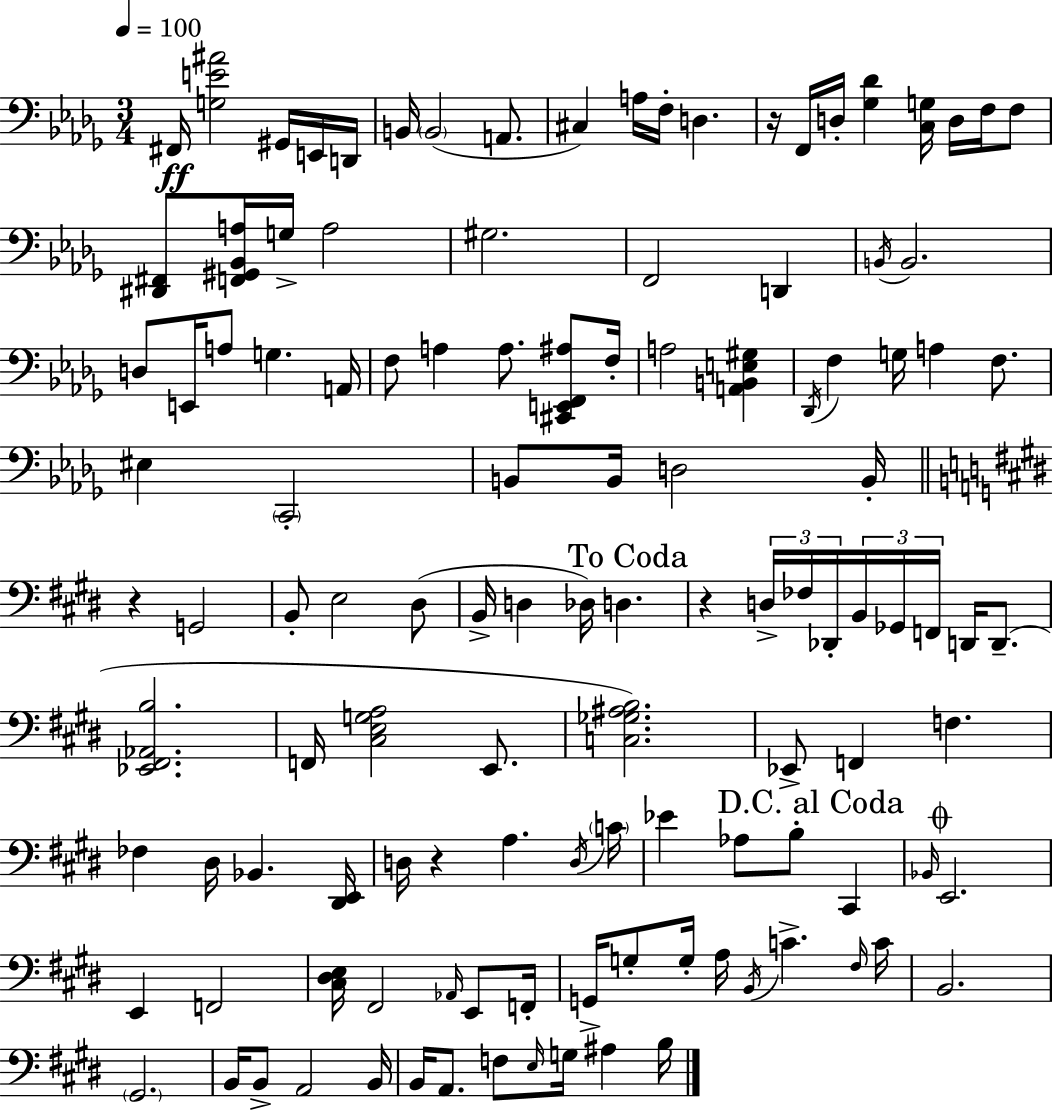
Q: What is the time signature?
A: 3/4